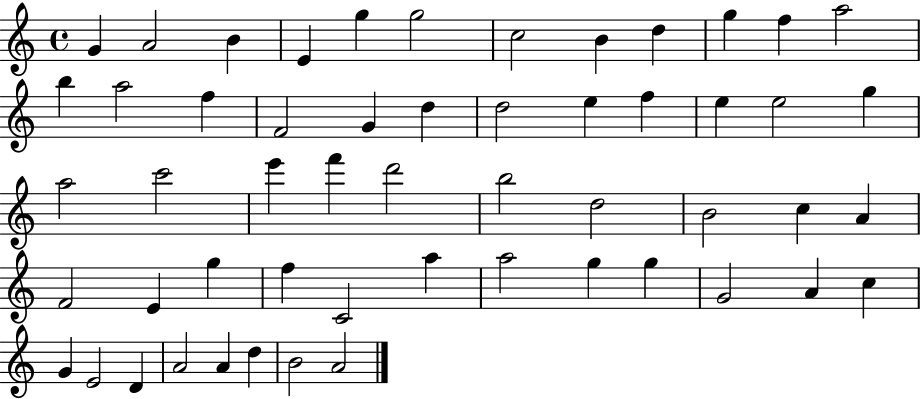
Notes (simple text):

G4/q A4/h B4/q E4/q G5/q G5/h C5/h B4/q D5/q G5/q F5/q A5/h B5/q A5/h F5/q F4/h G4/q D5/q D5/h E5/q F5/q E5/q E5/h G5/q A5/h C6/h E6/q F6/q D6/h B5/h D5/h B4/h C5/q A4/q F4/h E4/q G5/q F5/q C4/h A5/q A5/h G5/q G5/q G4/h A4/q C5/q G4/q E4/h D4/q A4/h A4/q D5/q B4/h A4/h